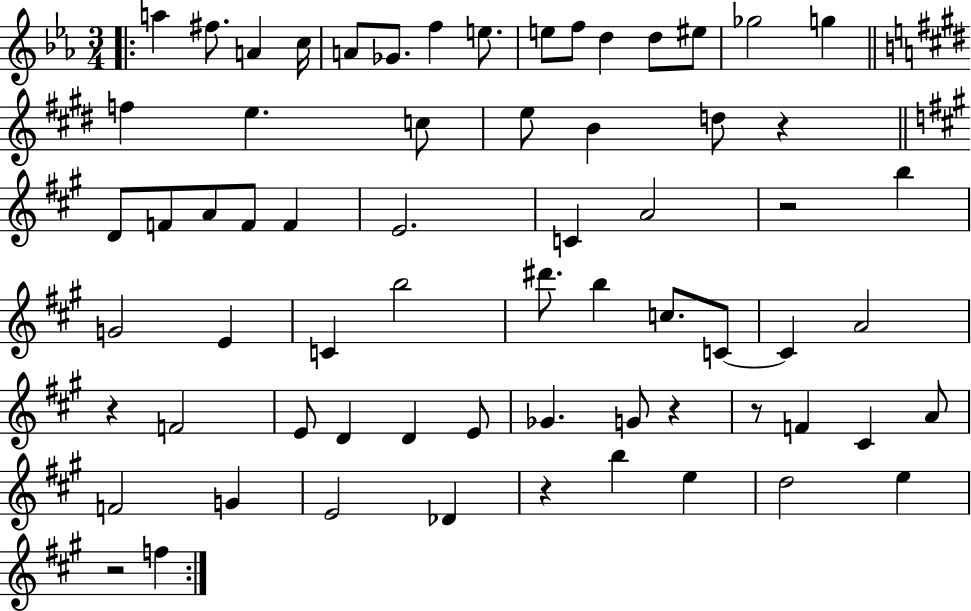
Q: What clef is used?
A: treble